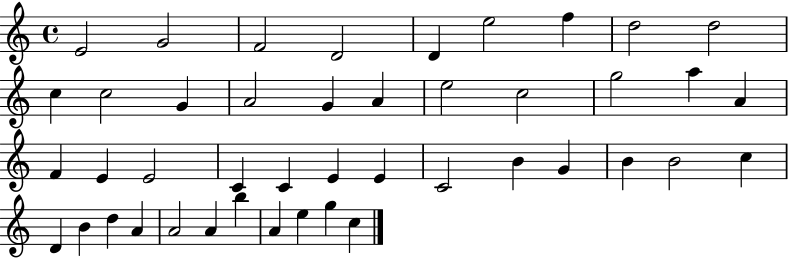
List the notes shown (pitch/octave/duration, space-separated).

E4/h G4/h F4/h D4/h D4/q E5/h F5/q D5/h D5/h C5/q C5/h G4/q A4/h G4/q A4/q E5/h C5/h G5/h A5/q A4/q F4/q E4/q E4/h C4/q C4/q E4/q E4/q C4/h B4/q G4/q B4/q B4/h C5/q D4/q B4/q D5/q A4/q A4/h A4/q B5/q A4/q E5/q G5/q C5/q